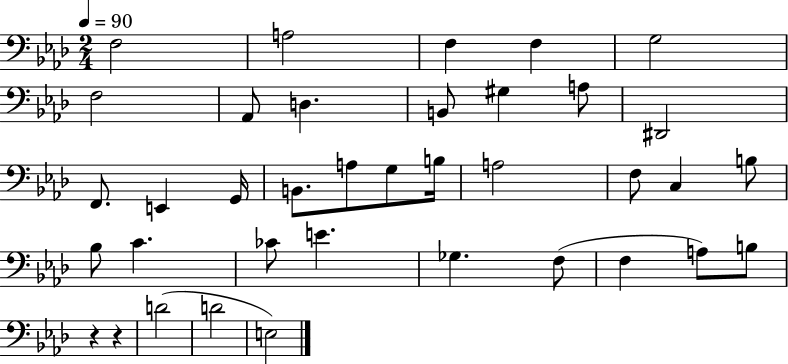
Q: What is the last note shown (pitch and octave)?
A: E3